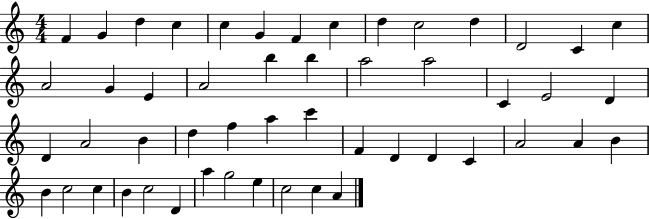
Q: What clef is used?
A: treble